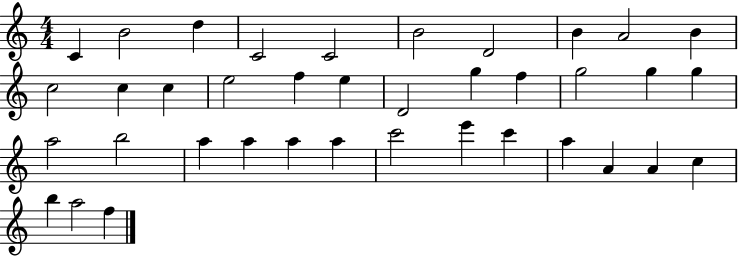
{
  \clef treble
  \numericTimeSignature
  \time 4/4
  \key c \major
  c'4 b'2 d''4 | c'2 c'2 | b'2 d'2 | b'4 a'2 b'4 | \break c''2 c''4 c''4 | e''2 f''4 e''4 | d'2 g''4 f''4 | g''2 g''4 g''4 | \break a''2 b''2 | a''4 a''4 a''4 a''4 | c'''2 e'''4 c'''4 | a''4 a'4 a'4 c''4 | \break b''4 a''2 f''4 | \bar "|."
}